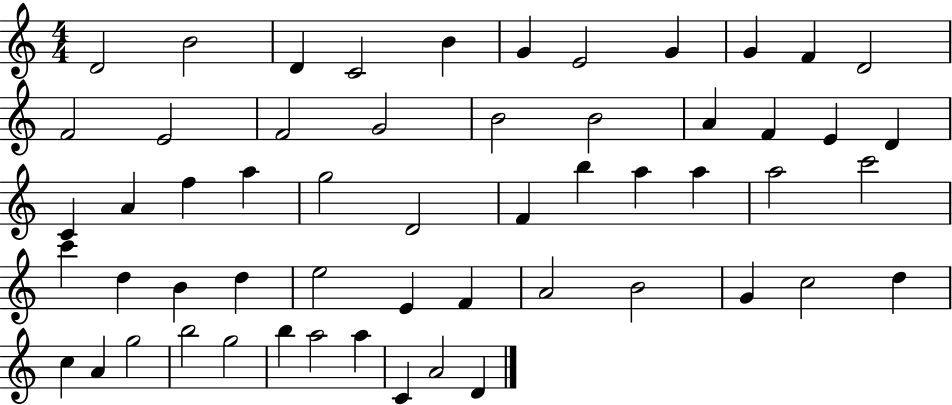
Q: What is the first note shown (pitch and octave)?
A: D4